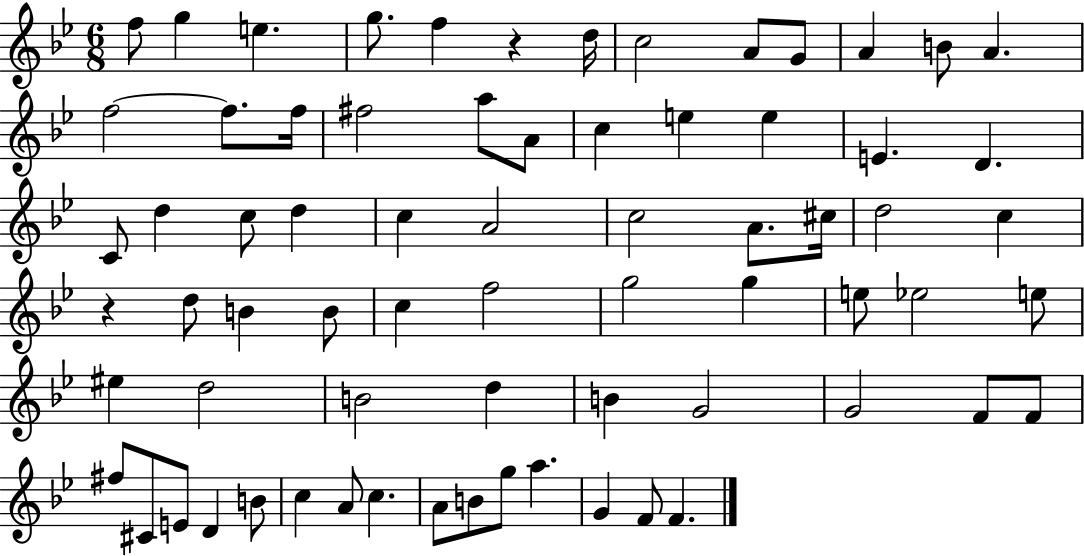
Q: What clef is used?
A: treble